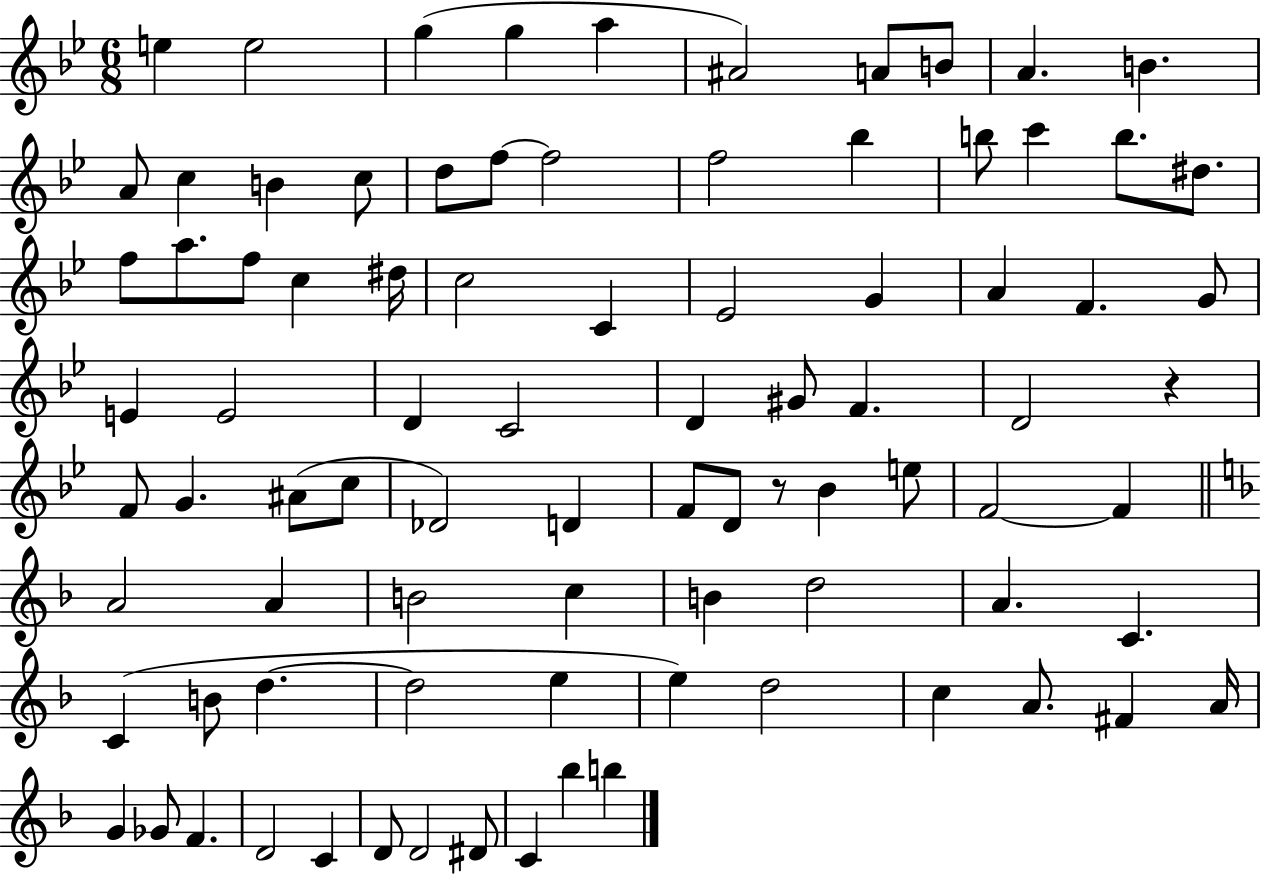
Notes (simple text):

E5/q E5/h G5/q G5/q A5/q A#4/h A4/e B4/e A4/q. B4/q. A4/e C5/q B4/q C5/e D5/e F5/e F5/h F5/h Bb5/q B5/e C6/q B5/e. D#5/e. F5/e A5/e. F5/e C5/q D#5/s C5/h C4/q Eb4/h G4/q A4/q F4/q. G4/e E4/q E4/h D4/q C4/h D4/q G#4/e F4/q. D4/h R/q F4/e G4/q. A#4/e C5/e Db4/h D4/q F4/e D4/e R/e Bb4/q E5/e F4/h F4/q A4/h A4/q B4/h C5/q B4/q D5/h A4/q. C4/q. C4/q B4/e D5/q. D5/h E5/q E5/q D5/h C5/q A4/e. F#4/q A4/s G4/q Gb4/e F4/q. D4/h C4/q D4/e D4/h D#4/e C4/q Bb5/q B5/q